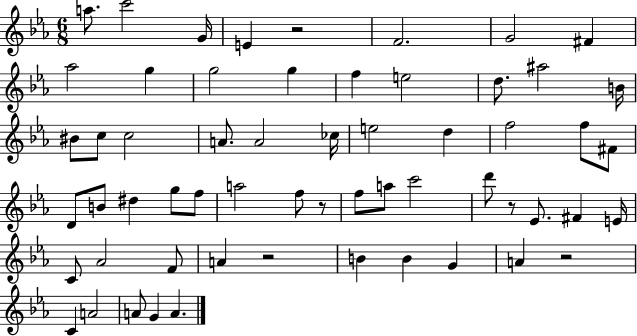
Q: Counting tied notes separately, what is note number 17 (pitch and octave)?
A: B#4